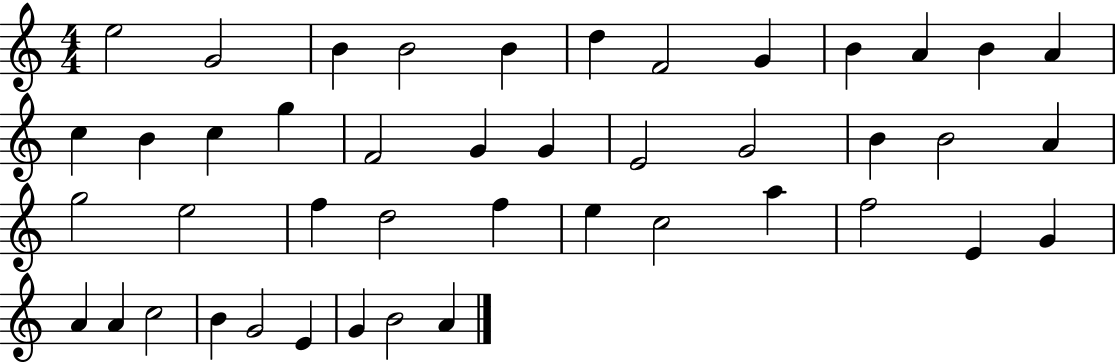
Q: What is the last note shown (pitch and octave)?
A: A4